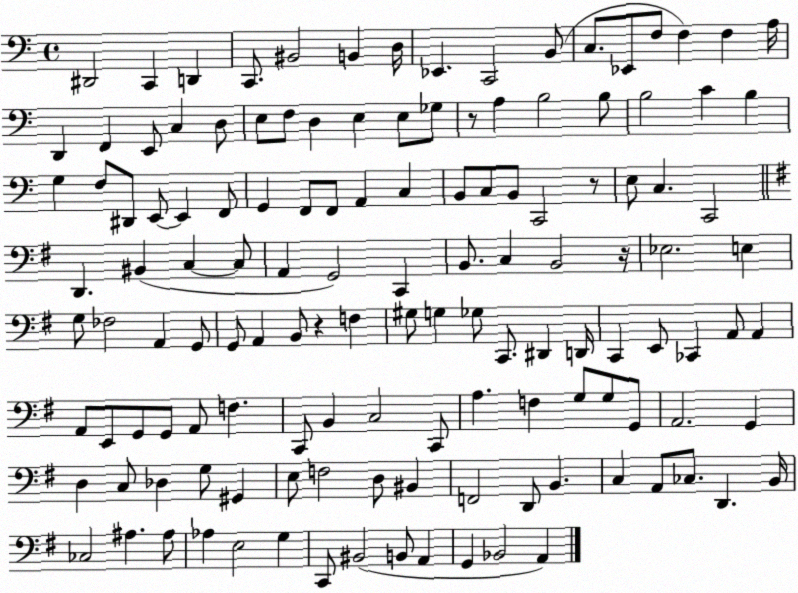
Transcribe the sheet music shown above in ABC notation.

X:1
T:
M:C
L:1/8
K:C clef=bass
^D,,4 C,,2 =D,,2 | C,,3/2 ^B,,4 =B,,2 D,/2 | _E,,3 C,,4 (B,, | C,3/2 _E,, F, F,2) F,2 A,/2 |
D,,2 F,,2 E,, C,2 D, | E, F, D,2 E,2 E, _G, | z A,2 B,4 B, | B,4 C2 B,2 |
G,2 F, ^D,, E,,- E,,2 F,, | G,,2 F,, F,, A,,2 C,2 | B,, C, B,, C,,4 z | E, C,3 C,,4 ||
K:G clef=bass
D,,3 (^B,,2 C,2- C, | A,,2 G,,4) C,,2 | B,,3/2 C,2 B,,4 z/2 | _E,6 =E,2 |
G, _F,4 A,,2 G,, | G,, A,,2 B,, z2 =F,2 | ^G, =G,2 _G, C,,3/2 ^D,,2 =D,,/2 | C,,2 E,, _C,,2 A,, A,,2 |
A,, E,, G,, G,, A,, =F,3 | C,, B,,2 C,4 C,, | A,3 =F,2 G, G, G,, | A,,6 G,,2 |
D,2 C, _D,2 G, ^G,,2 | E, =F,4 D, ^B,,2 | =F,,4 D,, B,,3 | C,2 A,, _C,3/2 D,,3 B,,/2 |
_C,4 ^A,3 ^A, | _A,2 E,4 G,2 | C,, (^B,,4 =B,, A,,2 | G,,2 _B,,4 A,,2) |]